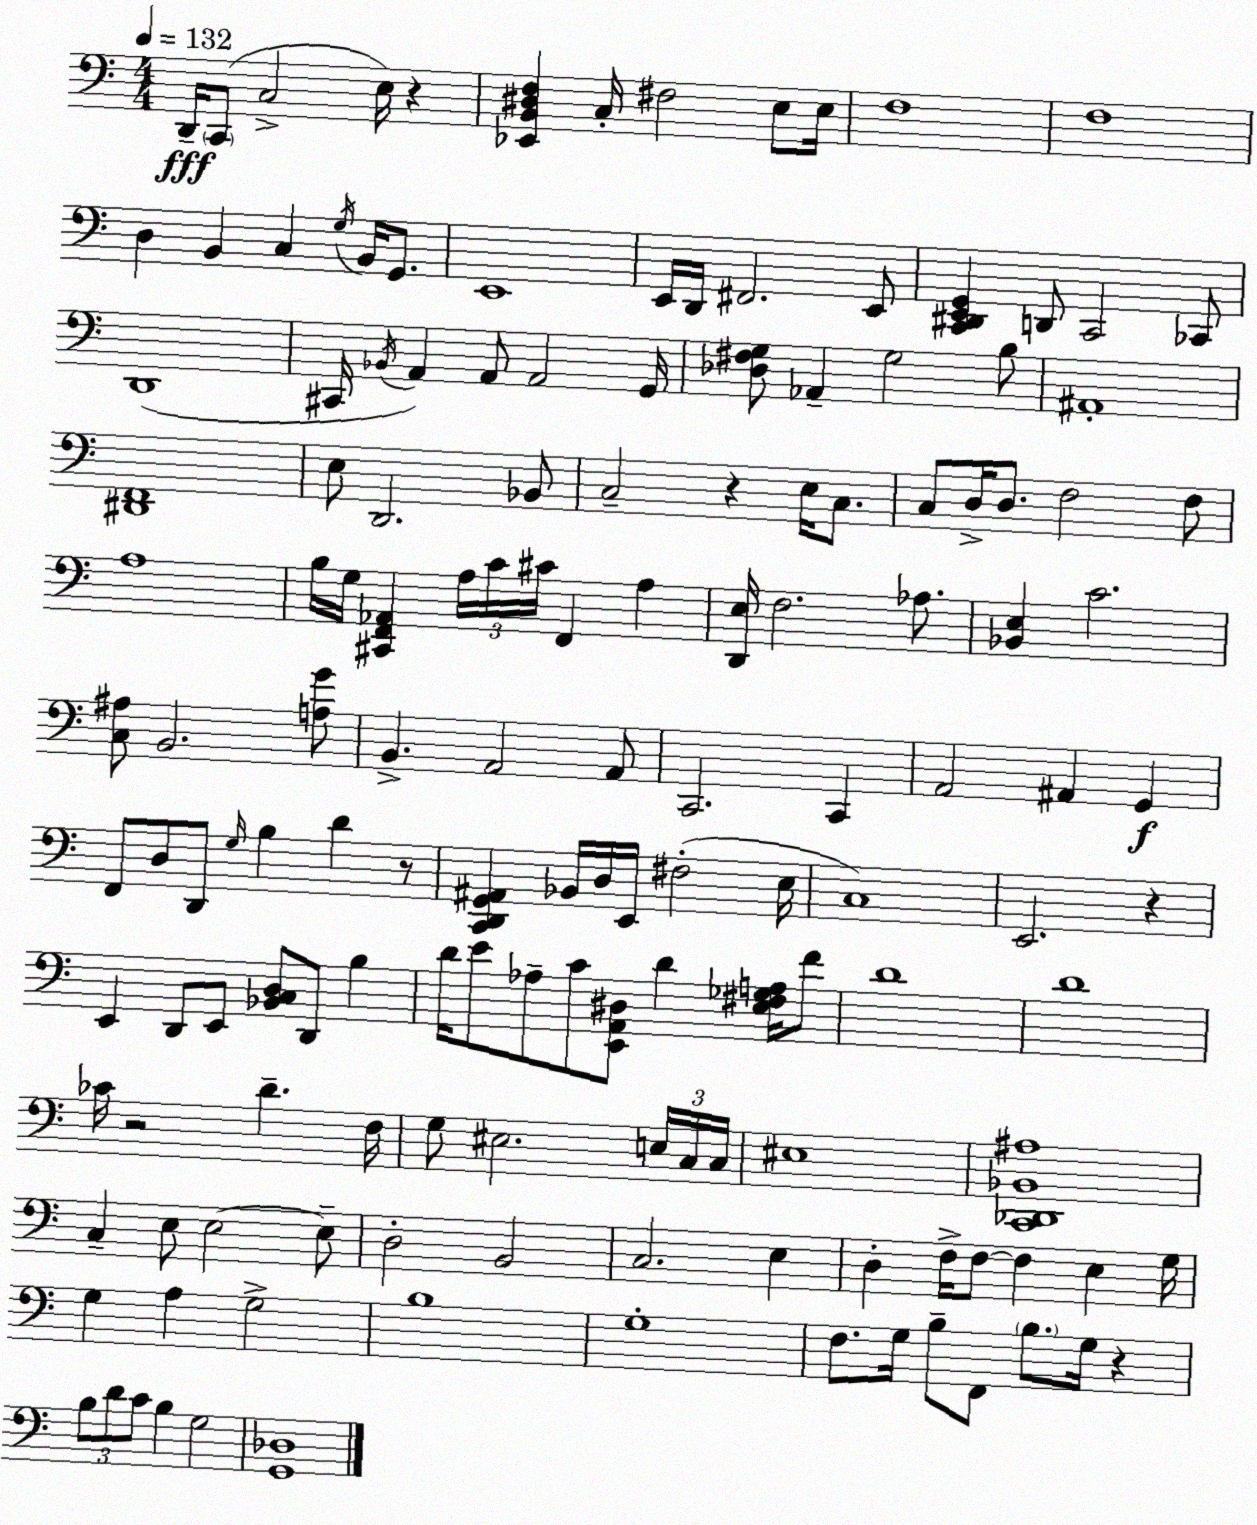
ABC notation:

X:1
T:
M:4/4
L:1/8
Q:1/4=132
K:C clef=bass
!fff!!tenuto!D,,/2 (C,, !accent!C,4 E,/2) z2 | [_E,,B,,^D,F,]2 .C,/2 ^F,4 =E, =E,/2 | F,8 | F,8 |
D,2 B,,2 C,2 {/G,/2} B,,/2 G,,3/2 | E,,8 | E,,/2 D,,/2 ^F,,6 E,, | [C,,^D,,E,,G,,]2 =D,, C,,4 _C,, |
(D,,8 | ^C,,/2 {/_B,,/2} A,,2) A,, A,,4 G,,/2 | [_D,^F,G,] !tenuto!_A,,2 G,4 B, | .^A,,8 |
[^D,,F,,]8 | E, D,,6 _B,, | !tenuto!C,4 z2 E,/2 C,3/2 | C, !accent!D,/2 D,3/2 F,4 F, |
A,8 | B,/2 G,/2 [^C,,F,,_A,,]2 (3=A,/2 =C/2 ^C/2 F,,2 =A,2 | [D,,E,]/2 F,6 _A,3/2 | [_B,,E,]2 C6 |
[C,^A,] B,,6 [=A,G] | !accent!B,,3 A,,4 A,, | C,,6 C,,2 | A,,4 ^A,,2 !f!G,,2 |
F,, D, D,, {G,/2} B,2 D2 z | [C,,D,,G,,^A,,]2 _B,,/2 D,/2 E,,/2 (.^F,4 E,/2 | C,8) | E,,6 z2 |
E,,2 D,, E,, [_B,,C,D,] D,, =B,2 | D/2 E !tenuto!_A, C [E,,=A,,^D,] =D2 [E,^F,_G,=A,]/2 =F | D8 | D8 |
_C/2 z4 !tenuto!D3 F,/2 | G, ^E,6 (3=E,/2 C,/2 C,/2 | ^E,8 | [C,,_D,,_B,,^A,]8 |
!tenuto!C,2 E, E,4- !tenuto!E, | .D,4 B,,4 | C,6 E,2 | .D,2 !accent!F,/2 F,- F,2 E,2 G,/2 |
G,2 A,2 !accent!G,4 | B,8 | .G,8 | F,3/2 G,/2 !tenuto!B, F,, B,3/2 G,/2 z2 |
(3B, D C B,2 G,4 | [G,,_D,]8 |]